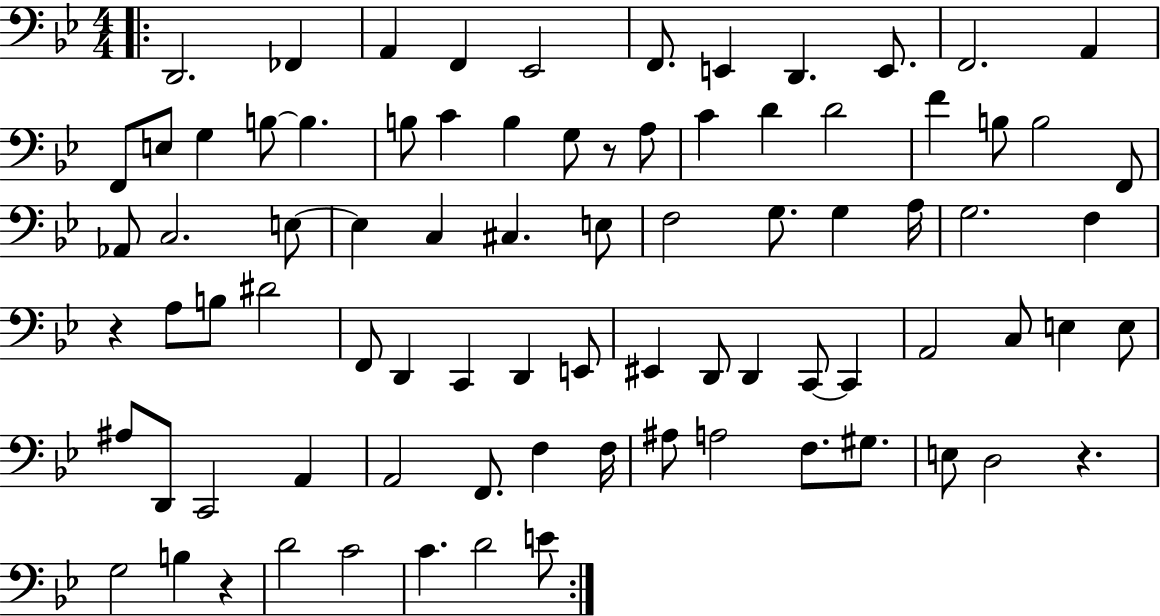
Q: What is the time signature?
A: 4/4